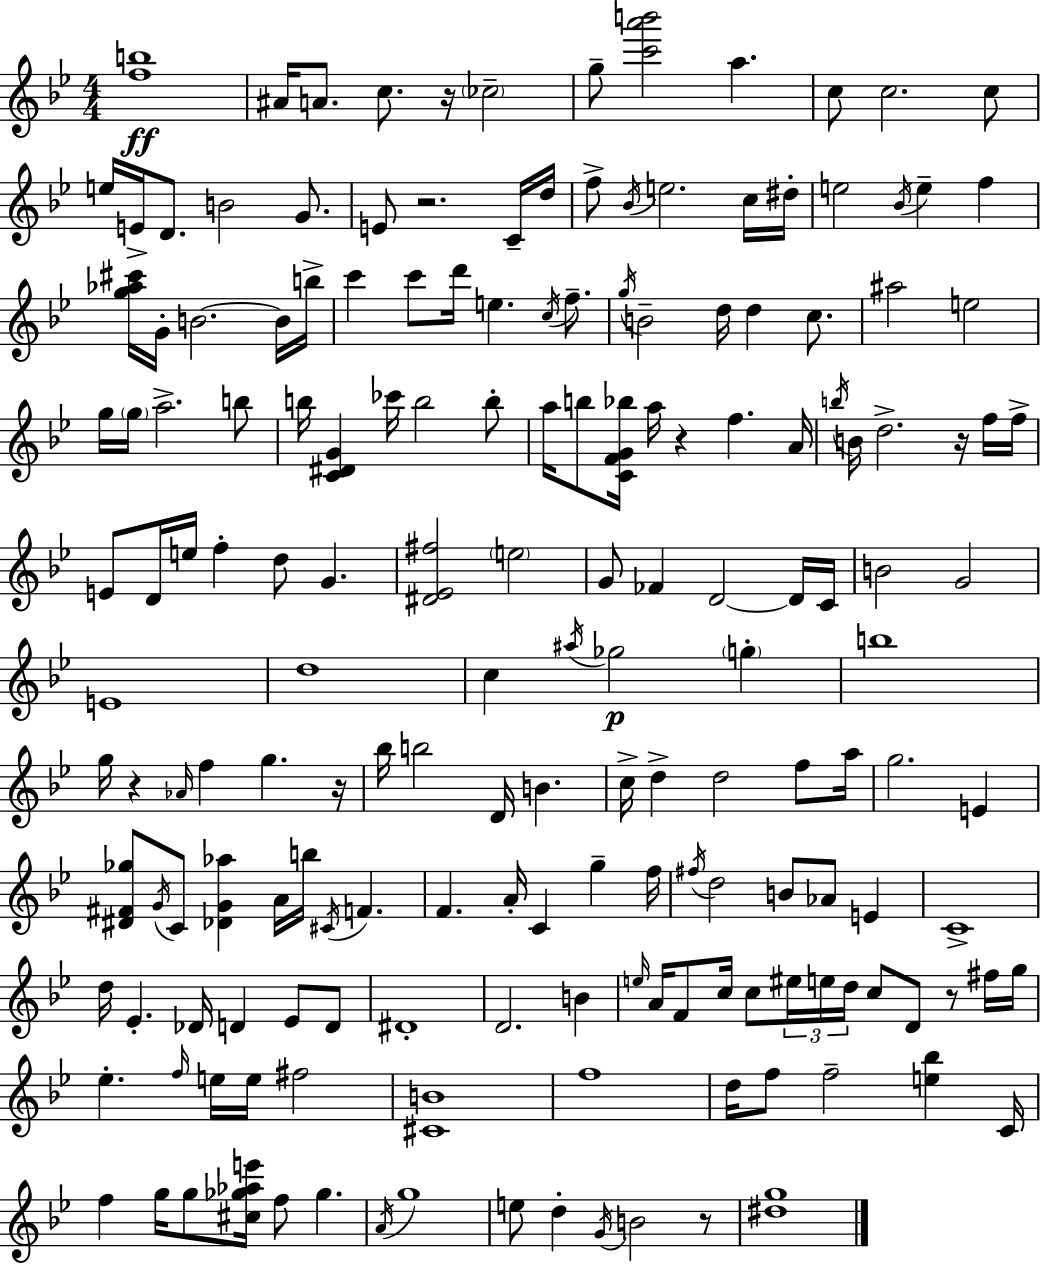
{
  \clef treble
  \numericTimeSignature
  \time 4/4
  \key g \minor
  <f'' b''>1\ff | ais'16 a'8. c''8. r16 \parenthesize ces''2-- | g''8-- <c''' a''' b'''>2 a''4. | c''8 c''2. c''8 | \break e''16 e'16-> d'8. b'2 g'8. | e'8 r2. c'16-- d''16 | f''8-> \acciaccatura { bes'16 } e''2. c''16 dis''16-. | e''2 \acciaccatura { bes'16 } e''4-- f''4 | \break <g'' aes'' cis'''>16 g'16-. b'2.~ b'16 b''16-> | c'''4 c'''8 d'''16 e''4. \acciaccatura { c''16 } f''8.-- | \acciaccatura { g''16 } b'2-- d''16 d''4 c''8. | ais''2 e''2 | \break g''16 \parenthesize g''16 a''2.-> b''8 | b''16 <c' dis' g'>4 ces'''16 b''2 b''8-. | a''16 b''8 <c' f' g' bes''>16 a''16 r4 f''4. a'16 | \acciaccatura { b''16 } b'16 d''2.-> r16 f''16 f''16-> | \break e'8 d'16 e''16 f''4-. d''8 g'4. | <dis' ees' fis''>2 \parenthesize e''2 | g'8 fes'4 d'2~ d'16 c'16 | b'2 g'2 | \break e'1 | d''1 | c''4 \acciaccatura { ais''16 }\p ges''2 \parenthesize g''4-. | b''1 | \break g''16 r4 \grace { aes'16 } f''4 g''4. r16 | bes''16 b''2 d'16 b'4. | c''16-> d''4-> d''2 f''8 a''16 | g''2. e'4 | \break <dis' fis' ges''>8 \acciaccatura { g'16 } c'8 <des' g' aes''>4 a'16 b''16 \acciaccatura { cis'16 } f'4. | f'4. a'16-. c'4 g''4-- f''16 | \acciaccatura { fis''16 } d''2 b'8 aes'8 e'4 | c'1-> | \break d''16 ees'4.-. des'16 d'4 ees'8 d'8 | dis'1-. | d'2. b'4 | \grace { e''16 } a'16 f'8 c''16 c''8 \tuplet 3/2 { eis''16 e''16 d''16 } c''8 d'8 r8 fis''16 g''16 | \break ees''4.-. \grace { f''16 } e''16 e''16 fis''2 | <cis' b'>1 | f''1 | d''16 f''8 f''2-- <e'' bes''>4 c'16 | \break f''4 g''16 g''8 <cis'' ges'' aes'' e'''>16 f''8 ges''4. | \acciaccatura { a'16 } g''1 | e''8 d''4-. \acciaccatura { g'16 } b'2 r8 | <dis'' g''>1 | \break \bar "|."
}